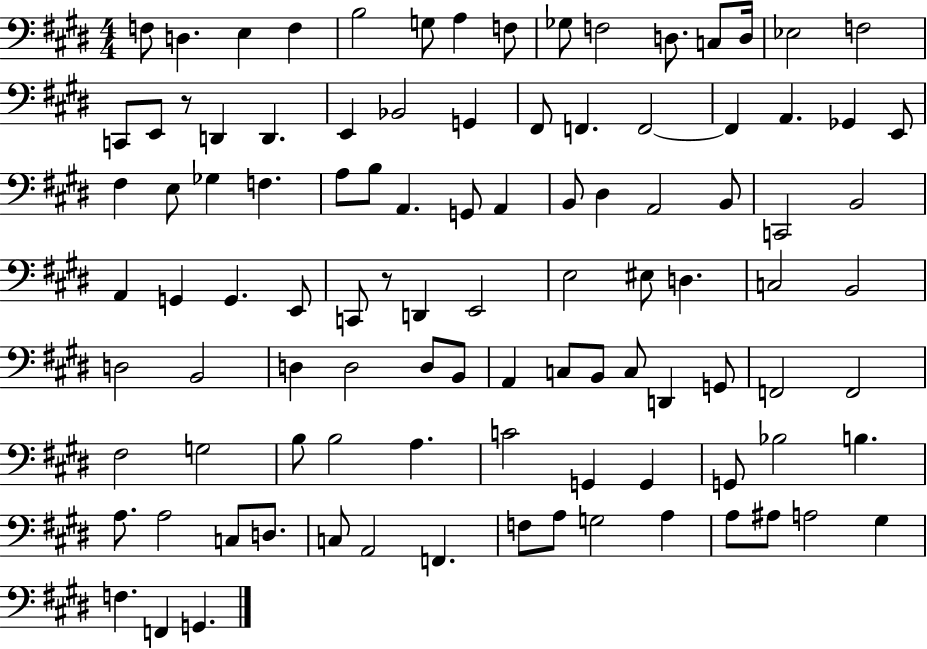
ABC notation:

X:1
T:
M:4/4
L:1/8
K:E clef=bass
=F, =D,3 E,2 =F,2 | B,4 =G, A,2 =F, | _G, =F,4 =D,3/2 =C, =D,/2 | _E,4 =F,4 |
=C,, E,, z =D,,2 =D,,3 | E,,2 _B,,4 =G,,2 | F,, =F,,3 =F,,4- | =F,,2 A,,3 _G,,2 E,, |
F,2 E, _G,2 =F,3 | A, B, A,,3 =G,, A,,2 | B,, D,2 A,,4 B,, | =C,,4 B,,4 |
A,,2 =G,,2 =G,,3 E,, | =C,, z =D,,2 E,,4 | E,4 ^E, =D,3 | =C,4 B,,4 |
=D,4 B,,4 | =D,2 =D,4 =D, B,, | A,,2 =C, B,, =C, =D,,2 =G,, | =F,,4 =F,,4 |
F,4 =G,4 | B, B,4 A,3 | =C4 =G,,2 =G,,2 | =G,, _B,4 =B,3 |
A,3/2 A,4 =C, =D,3/2 | =C, A,,4 =F,,3 | =F, A, =G,4 A,2 | A, ^A, =A,4 G,2 |
=F,3 =F,,2 =G,,3 |]